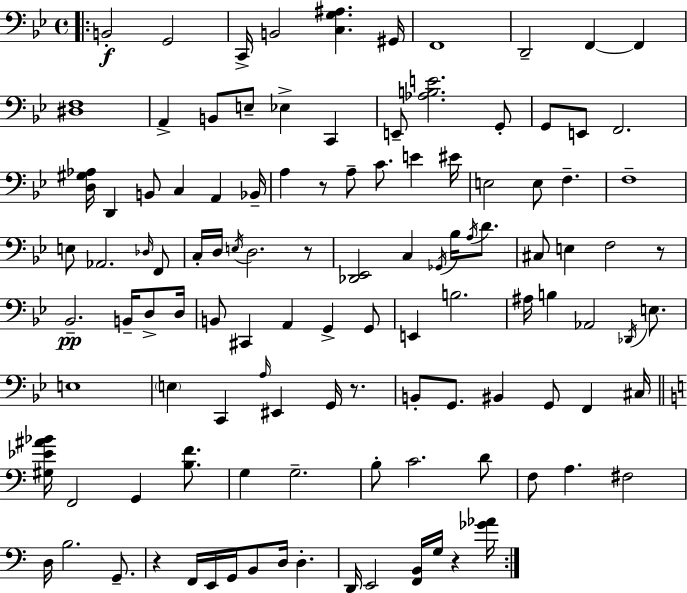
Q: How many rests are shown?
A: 6